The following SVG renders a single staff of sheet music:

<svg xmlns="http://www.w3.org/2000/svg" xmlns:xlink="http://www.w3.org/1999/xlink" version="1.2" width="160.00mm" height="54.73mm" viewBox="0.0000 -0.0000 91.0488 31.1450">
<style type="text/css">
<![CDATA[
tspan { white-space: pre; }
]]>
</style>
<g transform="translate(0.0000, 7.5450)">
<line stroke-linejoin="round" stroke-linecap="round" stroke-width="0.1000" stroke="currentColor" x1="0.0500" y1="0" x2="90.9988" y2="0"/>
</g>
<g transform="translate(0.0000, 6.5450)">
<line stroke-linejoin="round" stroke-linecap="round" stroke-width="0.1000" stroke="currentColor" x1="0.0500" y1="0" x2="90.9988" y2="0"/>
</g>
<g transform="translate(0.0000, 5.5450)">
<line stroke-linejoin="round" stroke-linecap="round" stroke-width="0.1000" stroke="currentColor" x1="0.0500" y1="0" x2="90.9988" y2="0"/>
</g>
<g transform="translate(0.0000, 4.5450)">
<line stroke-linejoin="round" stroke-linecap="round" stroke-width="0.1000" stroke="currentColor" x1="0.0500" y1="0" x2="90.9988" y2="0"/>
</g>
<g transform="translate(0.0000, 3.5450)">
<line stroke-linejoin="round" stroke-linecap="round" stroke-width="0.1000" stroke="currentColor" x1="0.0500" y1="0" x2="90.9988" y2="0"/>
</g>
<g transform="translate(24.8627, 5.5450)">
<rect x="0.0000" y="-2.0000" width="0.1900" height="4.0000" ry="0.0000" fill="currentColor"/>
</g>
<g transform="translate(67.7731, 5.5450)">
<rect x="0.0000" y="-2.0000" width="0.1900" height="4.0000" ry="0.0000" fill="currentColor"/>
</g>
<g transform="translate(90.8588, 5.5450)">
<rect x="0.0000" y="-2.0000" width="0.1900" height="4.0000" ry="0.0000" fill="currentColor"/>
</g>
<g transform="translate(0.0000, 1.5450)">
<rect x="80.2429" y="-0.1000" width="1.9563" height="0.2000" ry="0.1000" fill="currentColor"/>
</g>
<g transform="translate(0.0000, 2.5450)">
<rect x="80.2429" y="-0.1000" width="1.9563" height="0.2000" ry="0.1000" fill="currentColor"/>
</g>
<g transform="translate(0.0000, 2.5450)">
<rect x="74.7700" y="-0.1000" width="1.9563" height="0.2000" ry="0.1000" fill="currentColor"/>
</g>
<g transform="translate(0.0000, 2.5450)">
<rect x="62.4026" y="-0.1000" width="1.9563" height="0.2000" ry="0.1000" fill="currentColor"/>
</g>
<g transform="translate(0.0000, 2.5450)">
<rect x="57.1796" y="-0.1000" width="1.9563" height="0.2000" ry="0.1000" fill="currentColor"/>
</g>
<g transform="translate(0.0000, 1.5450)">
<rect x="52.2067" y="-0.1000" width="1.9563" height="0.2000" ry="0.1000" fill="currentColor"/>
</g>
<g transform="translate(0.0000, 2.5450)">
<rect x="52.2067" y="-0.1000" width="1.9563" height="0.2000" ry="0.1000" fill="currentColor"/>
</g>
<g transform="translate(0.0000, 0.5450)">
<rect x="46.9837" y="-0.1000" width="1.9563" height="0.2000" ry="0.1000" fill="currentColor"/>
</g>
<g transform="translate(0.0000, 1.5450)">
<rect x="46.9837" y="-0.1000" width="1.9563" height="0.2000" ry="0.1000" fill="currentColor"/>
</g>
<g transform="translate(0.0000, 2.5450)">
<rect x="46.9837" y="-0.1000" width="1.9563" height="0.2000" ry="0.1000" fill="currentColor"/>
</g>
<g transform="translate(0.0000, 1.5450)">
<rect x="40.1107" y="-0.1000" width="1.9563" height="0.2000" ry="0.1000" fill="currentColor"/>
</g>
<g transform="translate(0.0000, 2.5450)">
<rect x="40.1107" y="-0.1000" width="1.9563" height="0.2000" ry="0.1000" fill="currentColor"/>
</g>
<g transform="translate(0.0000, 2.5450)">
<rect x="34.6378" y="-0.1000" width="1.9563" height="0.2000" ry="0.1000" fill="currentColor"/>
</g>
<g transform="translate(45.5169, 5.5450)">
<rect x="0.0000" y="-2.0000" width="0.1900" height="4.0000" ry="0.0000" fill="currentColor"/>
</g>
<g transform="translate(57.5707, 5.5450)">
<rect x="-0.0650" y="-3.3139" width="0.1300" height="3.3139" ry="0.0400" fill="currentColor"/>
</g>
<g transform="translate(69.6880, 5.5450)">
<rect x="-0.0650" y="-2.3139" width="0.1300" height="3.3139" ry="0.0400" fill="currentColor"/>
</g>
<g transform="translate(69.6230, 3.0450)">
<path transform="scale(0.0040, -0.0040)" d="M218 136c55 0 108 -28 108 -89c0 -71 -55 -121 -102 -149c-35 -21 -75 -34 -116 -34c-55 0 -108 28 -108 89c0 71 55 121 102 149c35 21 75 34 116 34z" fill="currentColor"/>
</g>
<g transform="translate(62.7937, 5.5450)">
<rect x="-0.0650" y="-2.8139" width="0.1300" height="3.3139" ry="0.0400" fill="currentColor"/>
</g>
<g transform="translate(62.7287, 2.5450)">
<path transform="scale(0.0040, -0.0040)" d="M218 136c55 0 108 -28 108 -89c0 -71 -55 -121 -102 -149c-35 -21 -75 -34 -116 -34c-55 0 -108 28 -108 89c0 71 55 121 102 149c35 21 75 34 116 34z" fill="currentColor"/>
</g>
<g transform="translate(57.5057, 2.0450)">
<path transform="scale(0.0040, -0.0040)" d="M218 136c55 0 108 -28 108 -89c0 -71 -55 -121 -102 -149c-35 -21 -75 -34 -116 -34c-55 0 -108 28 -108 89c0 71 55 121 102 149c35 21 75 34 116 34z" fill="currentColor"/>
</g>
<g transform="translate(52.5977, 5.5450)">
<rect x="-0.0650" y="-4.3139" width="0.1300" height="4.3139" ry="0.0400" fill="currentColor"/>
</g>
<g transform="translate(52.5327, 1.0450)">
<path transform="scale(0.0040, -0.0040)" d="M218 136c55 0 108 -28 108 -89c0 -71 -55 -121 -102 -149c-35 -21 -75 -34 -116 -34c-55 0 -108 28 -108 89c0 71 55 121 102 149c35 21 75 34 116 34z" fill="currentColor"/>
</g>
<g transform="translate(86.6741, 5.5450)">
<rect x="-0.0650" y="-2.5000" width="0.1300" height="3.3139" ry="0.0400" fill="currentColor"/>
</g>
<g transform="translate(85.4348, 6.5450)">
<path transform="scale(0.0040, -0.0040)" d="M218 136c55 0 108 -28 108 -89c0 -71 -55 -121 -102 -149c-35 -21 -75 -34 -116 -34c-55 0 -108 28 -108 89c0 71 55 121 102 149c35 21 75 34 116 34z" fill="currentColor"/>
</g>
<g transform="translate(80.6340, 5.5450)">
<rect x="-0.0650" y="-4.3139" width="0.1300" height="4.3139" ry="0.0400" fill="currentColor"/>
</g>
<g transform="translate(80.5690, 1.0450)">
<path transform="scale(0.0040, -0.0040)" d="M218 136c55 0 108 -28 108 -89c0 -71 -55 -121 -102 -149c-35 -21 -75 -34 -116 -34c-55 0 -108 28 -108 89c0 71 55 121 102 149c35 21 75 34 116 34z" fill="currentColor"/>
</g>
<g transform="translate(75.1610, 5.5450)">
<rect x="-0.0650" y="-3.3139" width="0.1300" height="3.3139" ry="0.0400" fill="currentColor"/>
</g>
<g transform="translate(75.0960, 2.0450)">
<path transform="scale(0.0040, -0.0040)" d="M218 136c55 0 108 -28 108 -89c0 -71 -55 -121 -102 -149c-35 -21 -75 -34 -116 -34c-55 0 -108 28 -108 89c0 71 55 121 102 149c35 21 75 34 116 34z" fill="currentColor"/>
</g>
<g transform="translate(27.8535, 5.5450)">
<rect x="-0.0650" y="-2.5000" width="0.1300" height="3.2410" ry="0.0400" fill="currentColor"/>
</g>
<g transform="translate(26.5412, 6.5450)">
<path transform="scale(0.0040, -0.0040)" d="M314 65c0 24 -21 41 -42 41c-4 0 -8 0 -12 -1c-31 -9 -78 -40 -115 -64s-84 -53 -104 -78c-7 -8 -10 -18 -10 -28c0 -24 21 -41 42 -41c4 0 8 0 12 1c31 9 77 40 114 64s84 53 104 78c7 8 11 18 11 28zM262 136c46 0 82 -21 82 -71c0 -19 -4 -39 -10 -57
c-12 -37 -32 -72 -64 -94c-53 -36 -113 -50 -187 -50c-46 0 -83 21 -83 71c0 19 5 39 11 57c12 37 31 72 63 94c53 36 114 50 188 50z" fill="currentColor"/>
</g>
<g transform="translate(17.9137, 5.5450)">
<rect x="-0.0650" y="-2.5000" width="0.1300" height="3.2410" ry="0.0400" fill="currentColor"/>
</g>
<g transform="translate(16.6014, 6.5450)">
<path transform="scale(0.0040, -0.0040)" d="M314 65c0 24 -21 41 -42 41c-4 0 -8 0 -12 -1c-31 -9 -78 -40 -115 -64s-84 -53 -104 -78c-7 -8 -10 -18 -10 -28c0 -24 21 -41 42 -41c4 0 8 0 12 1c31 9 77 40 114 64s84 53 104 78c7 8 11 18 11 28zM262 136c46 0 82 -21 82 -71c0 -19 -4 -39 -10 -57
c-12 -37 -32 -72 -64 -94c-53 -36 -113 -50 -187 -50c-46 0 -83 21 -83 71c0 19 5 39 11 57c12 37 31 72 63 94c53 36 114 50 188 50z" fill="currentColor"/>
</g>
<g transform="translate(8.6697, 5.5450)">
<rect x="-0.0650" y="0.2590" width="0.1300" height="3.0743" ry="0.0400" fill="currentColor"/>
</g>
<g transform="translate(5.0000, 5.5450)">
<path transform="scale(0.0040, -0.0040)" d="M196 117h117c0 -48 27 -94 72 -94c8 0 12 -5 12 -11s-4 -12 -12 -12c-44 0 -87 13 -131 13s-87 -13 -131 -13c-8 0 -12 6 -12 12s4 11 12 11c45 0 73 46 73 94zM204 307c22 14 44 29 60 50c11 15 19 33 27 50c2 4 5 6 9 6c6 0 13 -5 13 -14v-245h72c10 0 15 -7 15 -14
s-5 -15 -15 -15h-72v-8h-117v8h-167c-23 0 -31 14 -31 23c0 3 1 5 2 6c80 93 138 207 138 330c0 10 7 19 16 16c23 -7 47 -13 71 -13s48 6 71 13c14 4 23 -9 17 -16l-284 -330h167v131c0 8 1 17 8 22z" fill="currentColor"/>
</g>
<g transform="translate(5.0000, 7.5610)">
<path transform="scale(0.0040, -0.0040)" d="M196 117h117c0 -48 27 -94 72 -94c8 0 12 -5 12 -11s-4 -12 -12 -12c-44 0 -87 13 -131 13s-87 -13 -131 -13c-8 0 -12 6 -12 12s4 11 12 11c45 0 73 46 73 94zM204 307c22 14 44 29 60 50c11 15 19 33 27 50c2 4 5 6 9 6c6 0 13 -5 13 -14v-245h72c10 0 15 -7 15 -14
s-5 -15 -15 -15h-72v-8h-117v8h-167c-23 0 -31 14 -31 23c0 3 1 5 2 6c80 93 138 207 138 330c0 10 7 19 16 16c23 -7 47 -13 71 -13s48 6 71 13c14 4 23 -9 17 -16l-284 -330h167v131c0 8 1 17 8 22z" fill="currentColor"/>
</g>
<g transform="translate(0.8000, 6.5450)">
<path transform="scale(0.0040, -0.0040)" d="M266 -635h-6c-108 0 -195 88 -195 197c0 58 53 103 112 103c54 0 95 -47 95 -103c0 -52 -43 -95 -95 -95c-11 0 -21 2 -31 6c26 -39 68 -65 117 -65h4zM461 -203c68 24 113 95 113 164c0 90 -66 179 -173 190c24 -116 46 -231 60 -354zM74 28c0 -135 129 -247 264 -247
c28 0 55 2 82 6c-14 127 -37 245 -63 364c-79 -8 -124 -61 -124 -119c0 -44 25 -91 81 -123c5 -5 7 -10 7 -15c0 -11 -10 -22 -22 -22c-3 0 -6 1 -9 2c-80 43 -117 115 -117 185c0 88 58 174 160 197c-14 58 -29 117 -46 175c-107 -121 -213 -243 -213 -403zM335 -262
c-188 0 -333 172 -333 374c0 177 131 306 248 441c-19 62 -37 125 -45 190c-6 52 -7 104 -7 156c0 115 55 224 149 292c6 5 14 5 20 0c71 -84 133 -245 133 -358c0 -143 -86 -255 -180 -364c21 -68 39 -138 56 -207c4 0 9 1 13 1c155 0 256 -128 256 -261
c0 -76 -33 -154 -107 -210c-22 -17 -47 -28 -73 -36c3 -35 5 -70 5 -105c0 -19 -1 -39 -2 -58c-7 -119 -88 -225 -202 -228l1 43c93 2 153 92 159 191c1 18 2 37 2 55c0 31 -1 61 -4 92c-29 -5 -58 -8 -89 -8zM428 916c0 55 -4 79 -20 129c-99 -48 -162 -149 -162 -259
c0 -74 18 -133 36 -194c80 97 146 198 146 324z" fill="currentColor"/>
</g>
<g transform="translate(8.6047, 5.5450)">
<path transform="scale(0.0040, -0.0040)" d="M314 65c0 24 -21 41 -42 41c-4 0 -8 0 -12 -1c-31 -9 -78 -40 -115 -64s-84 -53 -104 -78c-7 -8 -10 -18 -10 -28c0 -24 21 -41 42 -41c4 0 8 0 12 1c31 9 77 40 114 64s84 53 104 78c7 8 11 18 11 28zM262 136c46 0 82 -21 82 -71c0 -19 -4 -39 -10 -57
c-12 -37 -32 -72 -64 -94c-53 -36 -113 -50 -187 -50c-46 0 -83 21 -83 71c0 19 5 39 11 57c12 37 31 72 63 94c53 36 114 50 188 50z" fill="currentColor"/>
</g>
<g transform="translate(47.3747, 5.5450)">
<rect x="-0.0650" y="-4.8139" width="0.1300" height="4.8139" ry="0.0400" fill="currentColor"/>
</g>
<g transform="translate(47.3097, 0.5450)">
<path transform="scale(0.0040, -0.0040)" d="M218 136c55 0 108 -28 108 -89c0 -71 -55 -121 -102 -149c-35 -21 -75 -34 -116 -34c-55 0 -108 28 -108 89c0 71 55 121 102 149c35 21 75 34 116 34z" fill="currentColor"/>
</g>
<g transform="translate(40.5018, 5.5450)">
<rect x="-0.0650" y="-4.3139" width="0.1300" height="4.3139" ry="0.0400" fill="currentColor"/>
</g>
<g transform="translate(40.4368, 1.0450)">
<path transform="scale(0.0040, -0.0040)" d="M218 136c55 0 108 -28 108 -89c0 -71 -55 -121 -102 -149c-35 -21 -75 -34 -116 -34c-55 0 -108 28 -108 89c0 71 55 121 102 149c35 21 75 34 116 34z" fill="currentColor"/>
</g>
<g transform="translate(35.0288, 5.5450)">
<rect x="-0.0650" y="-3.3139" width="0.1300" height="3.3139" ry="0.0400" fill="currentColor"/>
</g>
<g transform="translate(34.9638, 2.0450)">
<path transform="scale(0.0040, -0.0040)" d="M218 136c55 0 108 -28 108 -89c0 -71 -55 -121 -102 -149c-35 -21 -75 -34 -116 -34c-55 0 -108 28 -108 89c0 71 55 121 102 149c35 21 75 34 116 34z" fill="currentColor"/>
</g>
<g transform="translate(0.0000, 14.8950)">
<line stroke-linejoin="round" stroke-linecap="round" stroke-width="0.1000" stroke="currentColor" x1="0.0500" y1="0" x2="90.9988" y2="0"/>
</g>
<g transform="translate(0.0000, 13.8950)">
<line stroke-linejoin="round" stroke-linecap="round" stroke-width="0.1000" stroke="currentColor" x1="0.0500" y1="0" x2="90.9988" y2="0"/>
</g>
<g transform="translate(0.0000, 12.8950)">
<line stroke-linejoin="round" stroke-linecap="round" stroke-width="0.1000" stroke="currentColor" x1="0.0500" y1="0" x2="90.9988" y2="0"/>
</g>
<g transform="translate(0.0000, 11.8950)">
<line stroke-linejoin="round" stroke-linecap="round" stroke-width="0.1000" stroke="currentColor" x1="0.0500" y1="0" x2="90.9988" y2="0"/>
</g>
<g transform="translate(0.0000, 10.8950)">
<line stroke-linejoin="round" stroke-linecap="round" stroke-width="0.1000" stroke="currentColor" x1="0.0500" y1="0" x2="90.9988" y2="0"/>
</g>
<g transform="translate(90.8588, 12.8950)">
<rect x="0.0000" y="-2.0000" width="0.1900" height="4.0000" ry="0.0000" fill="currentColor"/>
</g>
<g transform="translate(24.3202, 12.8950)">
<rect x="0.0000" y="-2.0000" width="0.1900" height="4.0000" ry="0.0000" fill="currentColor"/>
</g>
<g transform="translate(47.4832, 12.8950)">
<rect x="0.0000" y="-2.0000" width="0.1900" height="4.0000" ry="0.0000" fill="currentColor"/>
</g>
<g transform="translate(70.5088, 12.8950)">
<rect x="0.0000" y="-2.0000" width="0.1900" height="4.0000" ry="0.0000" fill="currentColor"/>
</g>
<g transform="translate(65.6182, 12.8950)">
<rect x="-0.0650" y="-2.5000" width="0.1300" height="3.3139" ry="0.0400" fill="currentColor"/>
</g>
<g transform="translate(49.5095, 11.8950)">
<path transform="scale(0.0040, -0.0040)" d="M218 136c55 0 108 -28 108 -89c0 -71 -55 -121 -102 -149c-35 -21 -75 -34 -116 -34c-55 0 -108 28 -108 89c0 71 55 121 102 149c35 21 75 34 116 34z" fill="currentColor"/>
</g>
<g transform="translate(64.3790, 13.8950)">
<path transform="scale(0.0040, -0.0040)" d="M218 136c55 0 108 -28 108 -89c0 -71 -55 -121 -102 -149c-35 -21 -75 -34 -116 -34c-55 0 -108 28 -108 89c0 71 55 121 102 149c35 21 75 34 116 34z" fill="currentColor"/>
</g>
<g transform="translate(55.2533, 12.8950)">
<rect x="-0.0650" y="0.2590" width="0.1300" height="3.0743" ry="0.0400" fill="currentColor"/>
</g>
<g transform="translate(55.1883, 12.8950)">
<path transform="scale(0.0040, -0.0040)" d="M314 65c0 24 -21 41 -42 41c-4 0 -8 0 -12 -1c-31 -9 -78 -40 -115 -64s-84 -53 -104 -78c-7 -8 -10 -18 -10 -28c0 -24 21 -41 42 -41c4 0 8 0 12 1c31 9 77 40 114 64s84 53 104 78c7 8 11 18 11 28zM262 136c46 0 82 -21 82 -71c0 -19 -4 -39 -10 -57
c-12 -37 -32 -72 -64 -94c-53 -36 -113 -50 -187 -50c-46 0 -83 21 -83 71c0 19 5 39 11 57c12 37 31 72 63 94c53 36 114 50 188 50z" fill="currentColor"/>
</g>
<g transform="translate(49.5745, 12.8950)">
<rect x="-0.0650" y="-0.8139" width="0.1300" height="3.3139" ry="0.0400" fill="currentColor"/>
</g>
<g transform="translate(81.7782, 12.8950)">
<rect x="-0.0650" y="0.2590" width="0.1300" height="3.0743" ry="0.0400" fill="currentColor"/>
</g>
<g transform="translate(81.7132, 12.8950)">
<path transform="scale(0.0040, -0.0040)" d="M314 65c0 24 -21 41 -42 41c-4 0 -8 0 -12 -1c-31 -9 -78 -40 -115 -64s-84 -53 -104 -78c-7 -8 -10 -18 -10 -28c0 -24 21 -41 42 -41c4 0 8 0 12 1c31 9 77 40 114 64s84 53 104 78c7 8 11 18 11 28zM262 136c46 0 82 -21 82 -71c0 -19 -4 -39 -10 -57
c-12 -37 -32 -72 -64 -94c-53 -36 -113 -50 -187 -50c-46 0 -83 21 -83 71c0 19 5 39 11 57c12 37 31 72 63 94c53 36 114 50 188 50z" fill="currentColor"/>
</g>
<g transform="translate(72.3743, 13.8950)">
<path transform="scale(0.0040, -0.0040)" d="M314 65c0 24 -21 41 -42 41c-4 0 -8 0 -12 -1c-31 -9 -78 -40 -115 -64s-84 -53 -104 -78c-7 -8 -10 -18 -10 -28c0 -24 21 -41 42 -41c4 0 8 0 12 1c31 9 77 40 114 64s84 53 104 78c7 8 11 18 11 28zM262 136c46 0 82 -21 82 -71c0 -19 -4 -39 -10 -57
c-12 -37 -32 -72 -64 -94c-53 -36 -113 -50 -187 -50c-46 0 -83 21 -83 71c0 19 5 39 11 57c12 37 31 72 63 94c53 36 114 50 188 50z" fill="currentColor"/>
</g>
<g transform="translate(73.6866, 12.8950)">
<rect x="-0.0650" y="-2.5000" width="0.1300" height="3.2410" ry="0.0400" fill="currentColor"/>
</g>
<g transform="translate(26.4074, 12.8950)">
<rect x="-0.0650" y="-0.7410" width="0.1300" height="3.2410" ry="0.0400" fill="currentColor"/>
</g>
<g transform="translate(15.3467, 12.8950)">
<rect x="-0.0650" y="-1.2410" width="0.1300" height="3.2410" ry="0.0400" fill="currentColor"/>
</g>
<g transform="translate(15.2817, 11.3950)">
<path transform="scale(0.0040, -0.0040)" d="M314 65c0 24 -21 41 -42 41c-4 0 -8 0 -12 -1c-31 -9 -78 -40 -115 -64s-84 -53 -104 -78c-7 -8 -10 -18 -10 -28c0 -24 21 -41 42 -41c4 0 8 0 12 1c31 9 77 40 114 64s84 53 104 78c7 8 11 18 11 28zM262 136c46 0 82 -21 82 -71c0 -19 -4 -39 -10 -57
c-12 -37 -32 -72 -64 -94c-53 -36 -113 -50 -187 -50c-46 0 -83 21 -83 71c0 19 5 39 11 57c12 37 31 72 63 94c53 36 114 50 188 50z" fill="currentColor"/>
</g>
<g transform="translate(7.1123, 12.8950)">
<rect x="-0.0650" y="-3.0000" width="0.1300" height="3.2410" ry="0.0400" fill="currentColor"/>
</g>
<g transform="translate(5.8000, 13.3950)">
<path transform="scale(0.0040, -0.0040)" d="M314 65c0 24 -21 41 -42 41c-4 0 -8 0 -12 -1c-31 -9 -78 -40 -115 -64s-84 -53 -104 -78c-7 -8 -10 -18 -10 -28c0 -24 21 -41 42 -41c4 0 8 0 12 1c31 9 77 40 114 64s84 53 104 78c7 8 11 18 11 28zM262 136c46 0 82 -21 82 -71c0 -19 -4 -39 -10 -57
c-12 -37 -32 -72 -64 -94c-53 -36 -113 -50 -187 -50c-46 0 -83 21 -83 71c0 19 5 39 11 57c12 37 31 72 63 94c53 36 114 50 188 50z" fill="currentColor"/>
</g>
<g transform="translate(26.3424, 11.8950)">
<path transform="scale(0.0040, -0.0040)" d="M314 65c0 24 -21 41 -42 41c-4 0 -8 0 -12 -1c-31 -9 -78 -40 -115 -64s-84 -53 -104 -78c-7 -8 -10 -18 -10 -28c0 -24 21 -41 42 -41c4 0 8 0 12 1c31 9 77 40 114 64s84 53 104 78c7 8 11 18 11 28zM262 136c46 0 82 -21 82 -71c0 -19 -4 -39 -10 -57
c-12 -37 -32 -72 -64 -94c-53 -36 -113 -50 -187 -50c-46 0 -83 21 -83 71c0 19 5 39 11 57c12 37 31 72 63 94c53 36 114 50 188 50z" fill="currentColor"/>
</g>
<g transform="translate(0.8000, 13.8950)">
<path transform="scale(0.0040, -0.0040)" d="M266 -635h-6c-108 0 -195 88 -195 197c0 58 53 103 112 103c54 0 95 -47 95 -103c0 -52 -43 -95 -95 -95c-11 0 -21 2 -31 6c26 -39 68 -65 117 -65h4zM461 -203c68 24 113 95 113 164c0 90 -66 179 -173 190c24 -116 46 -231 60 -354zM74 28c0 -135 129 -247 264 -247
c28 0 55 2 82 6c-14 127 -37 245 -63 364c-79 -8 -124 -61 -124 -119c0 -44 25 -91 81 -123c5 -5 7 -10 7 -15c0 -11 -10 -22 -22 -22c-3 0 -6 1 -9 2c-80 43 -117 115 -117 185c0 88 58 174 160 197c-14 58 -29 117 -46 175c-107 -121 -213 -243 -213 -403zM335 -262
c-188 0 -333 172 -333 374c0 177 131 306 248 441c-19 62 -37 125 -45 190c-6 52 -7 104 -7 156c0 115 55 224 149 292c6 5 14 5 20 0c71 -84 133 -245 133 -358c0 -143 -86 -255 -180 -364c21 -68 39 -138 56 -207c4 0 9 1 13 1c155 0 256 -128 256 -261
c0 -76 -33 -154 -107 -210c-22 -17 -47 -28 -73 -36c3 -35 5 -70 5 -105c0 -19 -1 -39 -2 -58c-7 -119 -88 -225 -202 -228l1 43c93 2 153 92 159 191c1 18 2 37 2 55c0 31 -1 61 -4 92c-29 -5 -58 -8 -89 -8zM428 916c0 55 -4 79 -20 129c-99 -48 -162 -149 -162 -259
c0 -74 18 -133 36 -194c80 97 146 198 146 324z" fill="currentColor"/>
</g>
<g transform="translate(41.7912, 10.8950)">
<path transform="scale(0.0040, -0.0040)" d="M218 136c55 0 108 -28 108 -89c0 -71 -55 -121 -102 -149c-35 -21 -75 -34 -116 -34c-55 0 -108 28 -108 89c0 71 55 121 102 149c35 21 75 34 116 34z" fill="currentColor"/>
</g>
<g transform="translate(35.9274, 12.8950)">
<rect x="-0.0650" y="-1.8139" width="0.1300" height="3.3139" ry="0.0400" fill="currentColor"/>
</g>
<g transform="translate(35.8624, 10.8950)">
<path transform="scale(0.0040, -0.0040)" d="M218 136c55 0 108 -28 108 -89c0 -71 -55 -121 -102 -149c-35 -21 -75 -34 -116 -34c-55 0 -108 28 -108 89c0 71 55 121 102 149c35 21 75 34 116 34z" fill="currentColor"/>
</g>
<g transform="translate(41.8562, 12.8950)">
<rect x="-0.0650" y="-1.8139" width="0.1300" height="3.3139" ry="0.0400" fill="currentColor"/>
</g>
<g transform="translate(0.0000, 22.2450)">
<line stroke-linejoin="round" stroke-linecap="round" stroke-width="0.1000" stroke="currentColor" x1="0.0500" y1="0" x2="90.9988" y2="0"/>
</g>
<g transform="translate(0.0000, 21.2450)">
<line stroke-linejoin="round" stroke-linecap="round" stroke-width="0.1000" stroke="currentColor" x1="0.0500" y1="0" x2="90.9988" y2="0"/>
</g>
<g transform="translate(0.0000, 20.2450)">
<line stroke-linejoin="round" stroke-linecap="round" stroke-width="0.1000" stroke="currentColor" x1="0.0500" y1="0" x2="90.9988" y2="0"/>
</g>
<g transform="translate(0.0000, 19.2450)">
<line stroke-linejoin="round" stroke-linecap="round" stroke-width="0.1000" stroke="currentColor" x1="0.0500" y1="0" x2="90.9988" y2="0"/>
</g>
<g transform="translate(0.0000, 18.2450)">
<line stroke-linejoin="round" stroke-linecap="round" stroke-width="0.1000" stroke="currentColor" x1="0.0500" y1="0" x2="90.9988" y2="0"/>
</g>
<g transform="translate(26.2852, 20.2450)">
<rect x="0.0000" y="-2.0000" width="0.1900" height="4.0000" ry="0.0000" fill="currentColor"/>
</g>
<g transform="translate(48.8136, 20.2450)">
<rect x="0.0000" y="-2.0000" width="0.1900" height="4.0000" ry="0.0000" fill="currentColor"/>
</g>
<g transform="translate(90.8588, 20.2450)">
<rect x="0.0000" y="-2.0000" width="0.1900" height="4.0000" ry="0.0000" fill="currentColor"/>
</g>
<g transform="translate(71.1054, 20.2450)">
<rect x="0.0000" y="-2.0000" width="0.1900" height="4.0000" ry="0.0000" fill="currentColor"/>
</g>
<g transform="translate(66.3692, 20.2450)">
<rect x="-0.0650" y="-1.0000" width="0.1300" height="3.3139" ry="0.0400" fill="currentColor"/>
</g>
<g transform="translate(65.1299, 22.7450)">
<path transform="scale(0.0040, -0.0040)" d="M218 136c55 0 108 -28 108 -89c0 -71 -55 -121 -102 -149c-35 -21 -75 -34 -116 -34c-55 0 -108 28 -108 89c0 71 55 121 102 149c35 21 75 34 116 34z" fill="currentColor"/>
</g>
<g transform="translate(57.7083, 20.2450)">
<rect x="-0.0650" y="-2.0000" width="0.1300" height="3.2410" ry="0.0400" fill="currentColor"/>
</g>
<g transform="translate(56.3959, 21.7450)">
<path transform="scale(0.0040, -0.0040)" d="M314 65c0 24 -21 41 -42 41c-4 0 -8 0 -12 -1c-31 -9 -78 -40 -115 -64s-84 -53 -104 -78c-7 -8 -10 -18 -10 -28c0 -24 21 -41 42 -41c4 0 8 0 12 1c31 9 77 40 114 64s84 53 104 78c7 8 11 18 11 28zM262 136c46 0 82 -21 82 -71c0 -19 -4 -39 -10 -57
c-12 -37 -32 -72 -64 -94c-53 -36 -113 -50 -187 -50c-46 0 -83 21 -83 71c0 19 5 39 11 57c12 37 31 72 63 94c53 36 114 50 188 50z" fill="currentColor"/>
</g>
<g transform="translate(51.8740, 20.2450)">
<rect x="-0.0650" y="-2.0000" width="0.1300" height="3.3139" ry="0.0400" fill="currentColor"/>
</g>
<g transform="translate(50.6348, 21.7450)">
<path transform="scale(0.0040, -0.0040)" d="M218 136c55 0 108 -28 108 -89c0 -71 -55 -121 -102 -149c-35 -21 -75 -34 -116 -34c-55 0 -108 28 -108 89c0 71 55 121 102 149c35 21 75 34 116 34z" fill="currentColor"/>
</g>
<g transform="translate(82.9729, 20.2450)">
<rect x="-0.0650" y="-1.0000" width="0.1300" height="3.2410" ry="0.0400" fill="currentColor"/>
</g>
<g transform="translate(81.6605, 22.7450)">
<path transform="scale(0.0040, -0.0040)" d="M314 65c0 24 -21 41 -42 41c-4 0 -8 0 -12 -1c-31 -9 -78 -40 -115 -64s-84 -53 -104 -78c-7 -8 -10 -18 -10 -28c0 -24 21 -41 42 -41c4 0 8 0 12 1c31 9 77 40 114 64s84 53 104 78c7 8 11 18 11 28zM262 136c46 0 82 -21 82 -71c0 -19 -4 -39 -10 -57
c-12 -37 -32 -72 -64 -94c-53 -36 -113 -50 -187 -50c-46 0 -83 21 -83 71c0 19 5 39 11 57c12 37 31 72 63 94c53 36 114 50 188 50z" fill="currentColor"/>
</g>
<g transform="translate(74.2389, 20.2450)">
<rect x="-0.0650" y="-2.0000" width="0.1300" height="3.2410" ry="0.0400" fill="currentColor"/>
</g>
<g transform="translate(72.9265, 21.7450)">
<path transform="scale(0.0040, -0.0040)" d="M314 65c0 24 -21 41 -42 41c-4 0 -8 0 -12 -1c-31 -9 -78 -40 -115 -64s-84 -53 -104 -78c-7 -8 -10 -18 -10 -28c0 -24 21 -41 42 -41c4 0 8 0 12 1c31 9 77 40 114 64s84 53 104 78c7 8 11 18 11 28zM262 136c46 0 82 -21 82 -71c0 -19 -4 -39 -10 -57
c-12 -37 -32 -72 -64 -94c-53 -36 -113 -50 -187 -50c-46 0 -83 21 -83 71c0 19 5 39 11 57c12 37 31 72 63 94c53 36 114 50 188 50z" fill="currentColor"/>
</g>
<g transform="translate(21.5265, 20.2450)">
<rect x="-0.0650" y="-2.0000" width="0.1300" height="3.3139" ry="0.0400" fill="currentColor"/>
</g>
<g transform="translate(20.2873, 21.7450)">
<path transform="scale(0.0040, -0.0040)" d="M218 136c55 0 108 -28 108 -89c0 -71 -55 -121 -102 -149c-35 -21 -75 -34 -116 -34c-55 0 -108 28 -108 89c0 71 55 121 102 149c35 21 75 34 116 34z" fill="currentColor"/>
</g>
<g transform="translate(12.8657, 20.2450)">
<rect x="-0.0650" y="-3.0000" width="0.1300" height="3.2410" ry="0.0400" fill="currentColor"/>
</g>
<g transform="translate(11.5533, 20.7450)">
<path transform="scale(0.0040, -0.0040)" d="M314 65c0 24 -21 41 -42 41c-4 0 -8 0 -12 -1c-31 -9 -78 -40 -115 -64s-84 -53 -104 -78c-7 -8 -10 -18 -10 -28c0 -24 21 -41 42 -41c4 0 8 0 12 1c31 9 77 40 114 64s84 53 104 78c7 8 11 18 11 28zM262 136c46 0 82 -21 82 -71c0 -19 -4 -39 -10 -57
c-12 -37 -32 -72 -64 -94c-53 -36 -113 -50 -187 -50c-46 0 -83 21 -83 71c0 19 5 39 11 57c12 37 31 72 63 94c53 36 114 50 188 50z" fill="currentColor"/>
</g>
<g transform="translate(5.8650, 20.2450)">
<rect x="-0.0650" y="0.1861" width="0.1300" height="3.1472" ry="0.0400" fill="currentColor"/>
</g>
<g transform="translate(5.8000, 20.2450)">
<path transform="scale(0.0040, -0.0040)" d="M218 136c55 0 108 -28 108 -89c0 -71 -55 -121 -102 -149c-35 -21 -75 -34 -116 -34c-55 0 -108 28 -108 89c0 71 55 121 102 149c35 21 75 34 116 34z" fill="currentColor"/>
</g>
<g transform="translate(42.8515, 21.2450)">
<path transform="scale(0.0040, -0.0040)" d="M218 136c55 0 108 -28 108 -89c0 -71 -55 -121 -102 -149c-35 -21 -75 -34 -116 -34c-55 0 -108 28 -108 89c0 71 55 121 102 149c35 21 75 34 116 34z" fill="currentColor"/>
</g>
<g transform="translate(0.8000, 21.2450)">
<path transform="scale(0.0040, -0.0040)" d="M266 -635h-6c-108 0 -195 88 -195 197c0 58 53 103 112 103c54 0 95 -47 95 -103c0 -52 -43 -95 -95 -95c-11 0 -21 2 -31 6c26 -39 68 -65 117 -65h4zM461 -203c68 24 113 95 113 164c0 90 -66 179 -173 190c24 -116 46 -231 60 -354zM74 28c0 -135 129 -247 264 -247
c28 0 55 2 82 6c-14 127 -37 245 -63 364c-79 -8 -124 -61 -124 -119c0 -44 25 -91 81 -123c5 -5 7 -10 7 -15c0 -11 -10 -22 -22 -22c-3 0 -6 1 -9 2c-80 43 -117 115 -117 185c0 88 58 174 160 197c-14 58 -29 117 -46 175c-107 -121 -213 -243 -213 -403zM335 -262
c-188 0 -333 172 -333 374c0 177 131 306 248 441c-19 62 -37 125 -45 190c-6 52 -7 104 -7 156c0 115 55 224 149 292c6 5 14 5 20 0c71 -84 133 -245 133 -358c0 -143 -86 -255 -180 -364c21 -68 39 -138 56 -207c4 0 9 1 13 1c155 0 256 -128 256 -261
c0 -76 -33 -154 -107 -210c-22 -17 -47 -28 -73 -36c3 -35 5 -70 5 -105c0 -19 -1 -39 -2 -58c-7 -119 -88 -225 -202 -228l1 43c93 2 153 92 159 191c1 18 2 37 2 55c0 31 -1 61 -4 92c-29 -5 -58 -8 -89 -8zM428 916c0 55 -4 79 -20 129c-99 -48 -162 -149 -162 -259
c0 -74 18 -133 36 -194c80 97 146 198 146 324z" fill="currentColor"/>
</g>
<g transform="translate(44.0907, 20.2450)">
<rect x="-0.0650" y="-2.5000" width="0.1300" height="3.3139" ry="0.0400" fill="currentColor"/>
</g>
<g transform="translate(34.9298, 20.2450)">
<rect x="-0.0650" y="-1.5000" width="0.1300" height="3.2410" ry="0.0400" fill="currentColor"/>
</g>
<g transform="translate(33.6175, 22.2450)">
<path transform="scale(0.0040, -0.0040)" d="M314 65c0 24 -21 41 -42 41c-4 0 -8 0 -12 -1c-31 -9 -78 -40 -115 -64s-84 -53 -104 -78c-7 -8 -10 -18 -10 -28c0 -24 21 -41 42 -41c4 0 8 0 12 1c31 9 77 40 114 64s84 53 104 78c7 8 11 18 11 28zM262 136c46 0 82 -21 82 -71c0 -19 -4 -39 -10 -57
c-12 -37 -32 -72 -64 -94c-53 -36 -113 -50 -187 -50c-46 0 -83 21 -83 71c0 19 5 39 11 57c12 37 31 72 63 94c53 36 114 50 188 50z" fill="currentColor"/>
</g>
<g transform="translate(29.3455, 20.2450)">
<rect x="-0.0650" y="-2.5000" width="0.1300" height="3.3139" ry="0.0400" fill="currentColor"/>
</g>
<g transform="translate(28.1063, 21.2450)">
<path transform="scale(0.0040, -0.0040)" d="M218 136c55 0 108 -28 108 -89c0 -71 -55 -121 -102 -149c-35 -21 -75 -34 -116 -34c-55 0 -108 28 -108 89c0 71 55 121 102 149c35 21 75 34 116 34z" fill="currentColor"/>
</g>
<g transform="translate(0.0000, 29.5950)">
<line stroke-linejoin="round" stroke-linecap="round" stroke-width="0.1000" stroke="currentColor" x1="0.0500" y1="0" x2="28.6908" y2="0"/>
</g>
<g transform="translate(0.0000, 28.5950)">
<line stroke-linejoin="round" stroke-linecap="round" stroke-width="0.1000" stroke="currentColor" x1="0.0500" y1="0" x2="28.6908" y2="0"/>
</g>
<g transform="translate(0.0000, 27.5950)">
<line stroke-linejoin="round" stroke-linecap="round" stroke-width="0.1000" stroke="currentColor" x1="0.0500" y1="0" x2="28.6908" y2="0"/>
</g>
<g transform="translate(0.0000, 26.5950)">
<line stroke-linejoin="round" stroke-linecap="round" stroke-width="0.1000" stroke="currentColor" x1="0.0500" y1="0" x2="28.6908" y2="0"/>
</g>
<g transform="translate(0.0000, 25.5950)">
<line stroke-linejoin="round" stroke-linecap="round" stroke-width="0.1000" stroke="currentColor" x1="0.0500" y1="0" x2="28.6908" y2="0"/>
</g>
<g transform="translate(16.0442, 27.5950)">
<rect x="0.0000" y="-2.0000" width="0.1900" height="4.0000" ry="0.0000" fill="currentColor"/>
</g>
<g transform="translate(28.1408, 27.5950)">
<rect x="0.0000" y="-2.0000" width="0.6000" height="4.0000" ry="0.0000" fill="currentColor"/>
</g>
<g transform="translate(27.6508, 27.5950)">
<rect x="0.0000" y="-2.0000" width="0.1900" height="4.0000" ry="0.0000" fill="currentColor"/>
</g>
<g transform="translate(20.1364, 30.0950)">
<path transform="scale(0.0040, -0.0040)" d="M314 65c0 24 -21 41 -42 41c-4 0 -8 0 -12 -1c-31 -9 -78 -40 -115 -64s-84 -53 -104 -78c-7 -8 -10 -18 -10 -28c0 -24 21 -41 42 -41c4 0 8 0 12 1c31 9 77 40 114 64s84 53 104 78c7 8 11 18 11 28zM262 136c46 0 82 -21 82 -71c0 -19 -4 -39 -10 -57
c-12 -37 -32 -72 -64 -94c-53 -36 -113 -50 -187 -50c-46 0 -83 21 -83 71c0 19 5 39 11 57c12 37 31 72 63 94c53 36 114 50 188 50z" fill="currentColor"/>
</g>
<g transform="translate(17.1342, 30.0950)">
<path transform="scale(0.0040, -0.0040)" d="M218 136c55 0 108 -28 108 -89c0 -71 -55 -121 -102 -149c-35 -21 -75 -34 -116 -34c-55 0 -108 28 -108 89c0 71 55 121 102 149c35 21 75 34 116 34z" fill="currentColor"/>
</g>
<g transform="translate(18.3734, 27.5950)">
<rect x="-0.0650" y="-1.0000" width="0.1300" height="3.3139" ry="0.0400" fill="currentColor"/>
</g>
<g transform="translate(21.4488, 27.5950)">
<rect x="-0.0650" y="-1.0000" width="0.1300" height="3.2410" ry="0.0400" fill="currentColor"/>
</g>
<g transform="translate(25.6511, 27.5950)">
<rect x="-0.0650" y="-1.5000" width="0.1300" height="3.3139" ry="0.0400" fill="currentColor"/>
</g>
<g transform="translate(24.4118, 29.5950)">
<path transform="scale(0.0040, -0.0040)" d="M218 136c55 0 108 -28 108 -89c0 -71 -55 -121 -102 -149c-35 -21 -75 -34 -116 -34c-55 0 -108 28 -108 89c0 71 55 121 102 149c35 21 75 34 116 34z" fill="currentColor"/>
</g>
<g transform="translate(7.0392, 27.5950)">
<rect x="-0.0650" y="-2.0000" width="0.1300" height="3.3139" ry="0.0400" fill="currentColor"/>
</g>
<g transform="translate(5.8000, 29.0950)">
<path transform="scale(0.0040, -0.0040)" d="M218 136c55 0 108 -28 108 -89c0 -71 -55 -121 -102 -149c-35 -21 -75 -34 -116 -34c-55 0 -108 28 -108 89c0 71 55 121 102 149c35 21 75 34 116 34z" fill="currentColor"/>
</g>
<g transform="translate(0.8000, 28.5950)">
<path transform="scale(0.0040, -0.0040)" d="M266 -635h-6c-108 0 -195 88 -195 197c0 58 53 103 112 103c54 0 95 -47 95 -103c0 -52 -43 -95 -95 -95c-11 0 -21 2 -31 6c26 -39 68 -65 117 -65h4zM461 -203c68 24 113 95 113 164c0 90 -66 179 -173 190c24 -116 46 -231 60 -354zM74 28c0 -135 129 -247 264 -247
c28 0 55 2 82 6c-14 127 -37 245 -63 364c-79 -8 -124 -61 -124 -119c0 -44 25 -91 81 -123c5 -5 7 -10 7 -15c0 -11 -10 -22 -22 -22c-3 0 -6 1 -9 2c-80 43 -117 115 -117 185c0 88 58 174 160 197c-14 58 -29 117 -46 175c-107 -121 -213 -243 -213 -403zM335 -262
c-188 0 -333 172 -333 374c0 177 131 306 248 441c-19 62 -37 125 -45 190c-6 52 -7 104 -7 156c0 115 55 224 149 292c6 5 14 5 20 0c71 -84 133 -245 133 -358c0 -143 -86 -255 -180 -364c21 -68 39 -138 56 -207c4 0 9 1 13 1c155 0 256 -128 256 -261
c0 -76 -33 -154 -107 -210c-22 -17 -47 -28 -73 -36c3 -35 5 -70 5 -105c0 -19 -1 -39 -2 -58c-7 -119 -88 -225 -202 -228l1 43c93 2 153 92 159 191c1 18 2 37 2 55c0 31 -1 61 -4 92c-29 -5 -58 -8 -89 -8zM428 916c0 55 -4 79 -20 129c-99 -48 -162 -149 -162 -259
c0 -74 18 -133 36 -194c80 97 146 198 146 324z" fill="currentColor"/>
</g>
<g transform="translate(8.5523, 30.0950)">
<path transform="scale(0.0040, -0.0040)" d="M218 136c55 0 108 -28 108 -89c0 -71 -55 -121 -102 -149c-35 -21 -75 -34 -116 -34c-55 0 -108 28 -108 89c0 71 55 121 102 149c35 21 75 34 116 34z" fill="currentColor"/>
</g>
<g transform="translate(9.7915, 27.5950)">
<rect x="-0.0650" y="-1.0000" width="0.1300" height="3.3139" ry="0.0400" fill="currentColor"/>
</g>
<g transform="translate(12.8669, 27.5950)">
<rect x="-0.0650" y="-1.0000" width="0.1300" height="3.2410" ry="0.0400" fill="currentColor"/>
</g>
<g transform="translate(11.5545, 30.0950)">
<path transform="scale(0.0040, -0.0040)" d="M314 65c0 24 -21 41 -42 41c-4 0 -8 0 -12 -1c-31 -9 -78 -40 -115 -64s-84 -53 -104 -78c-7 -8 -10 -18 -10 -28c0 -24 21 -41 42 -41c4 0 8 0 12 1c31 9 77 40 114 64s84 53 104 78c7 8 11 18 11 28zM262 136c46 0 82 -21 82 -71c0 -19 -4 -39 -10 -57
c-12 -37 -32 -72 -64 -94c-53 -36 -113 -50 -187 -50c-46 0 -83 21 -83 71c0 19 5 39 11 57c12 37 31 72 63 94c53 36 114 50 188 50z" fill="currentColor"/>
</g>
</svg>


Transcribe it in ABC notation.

X:1
T:
M:4/4
L:1/8
K:C
B4 G4 | G4 b2 d'2 | e'2 d'2 b2 a2 | g2 b2 d'2 G2 |
A4 e4 | d4 f2 f2 | d2 B4 G2 | G4 B4 |
B2 A4 F2 | G2 E4 G2 | F2 F4 D2 | F4 D4 |
F2 D2 D4 | D2 D4 E2 |]